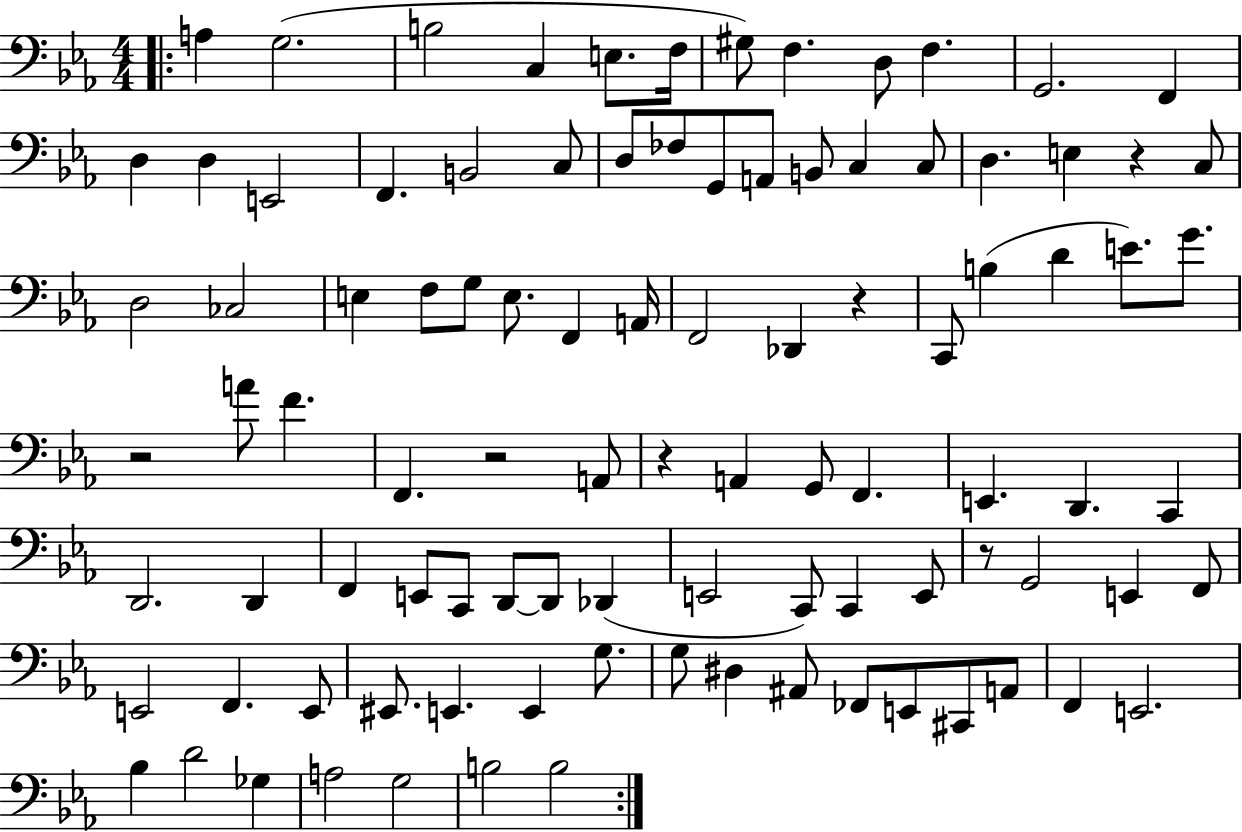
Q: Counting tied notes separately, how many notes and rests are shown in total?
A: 97